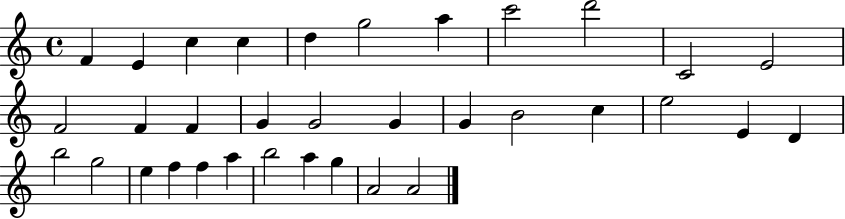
F4/q E4/q C5/q C5/q D5/q G5/h A5/q C6/h D6/h C4/h E4/h F4/h F4/q F4/q G4/q G4/h G4/q G4/q B4/h C5/q E5/h E4/q D4/q B5/h G5/h E5/q F5/q F5/q A5/q B5/h A5/q G5/q A4/h A4/h